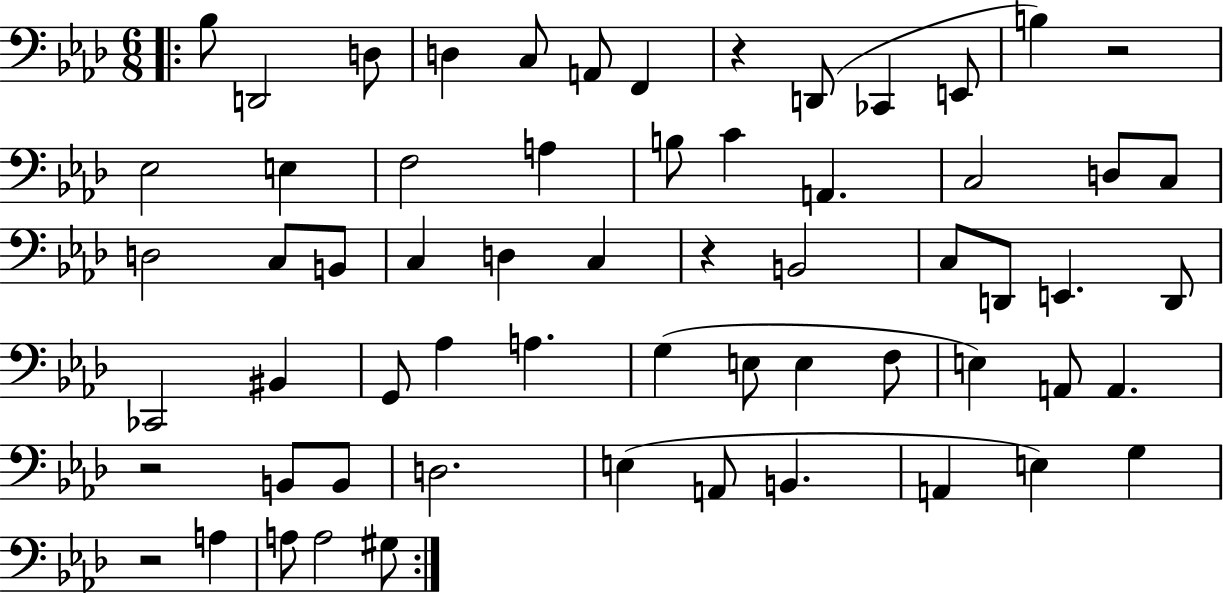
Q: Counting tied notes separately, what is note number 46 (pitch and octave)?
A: B2